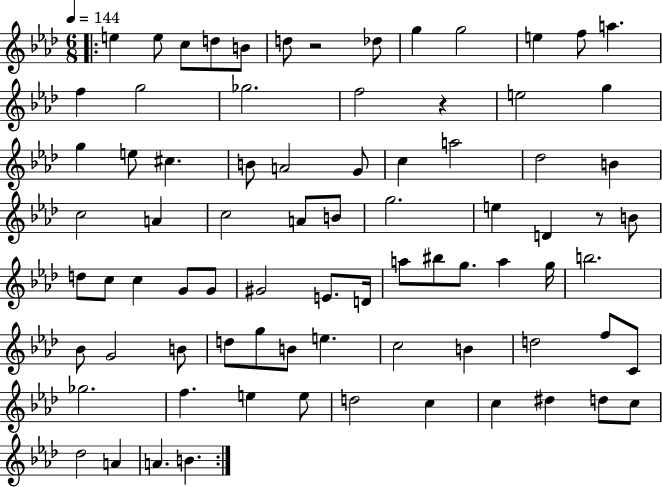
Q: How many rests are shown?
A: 3